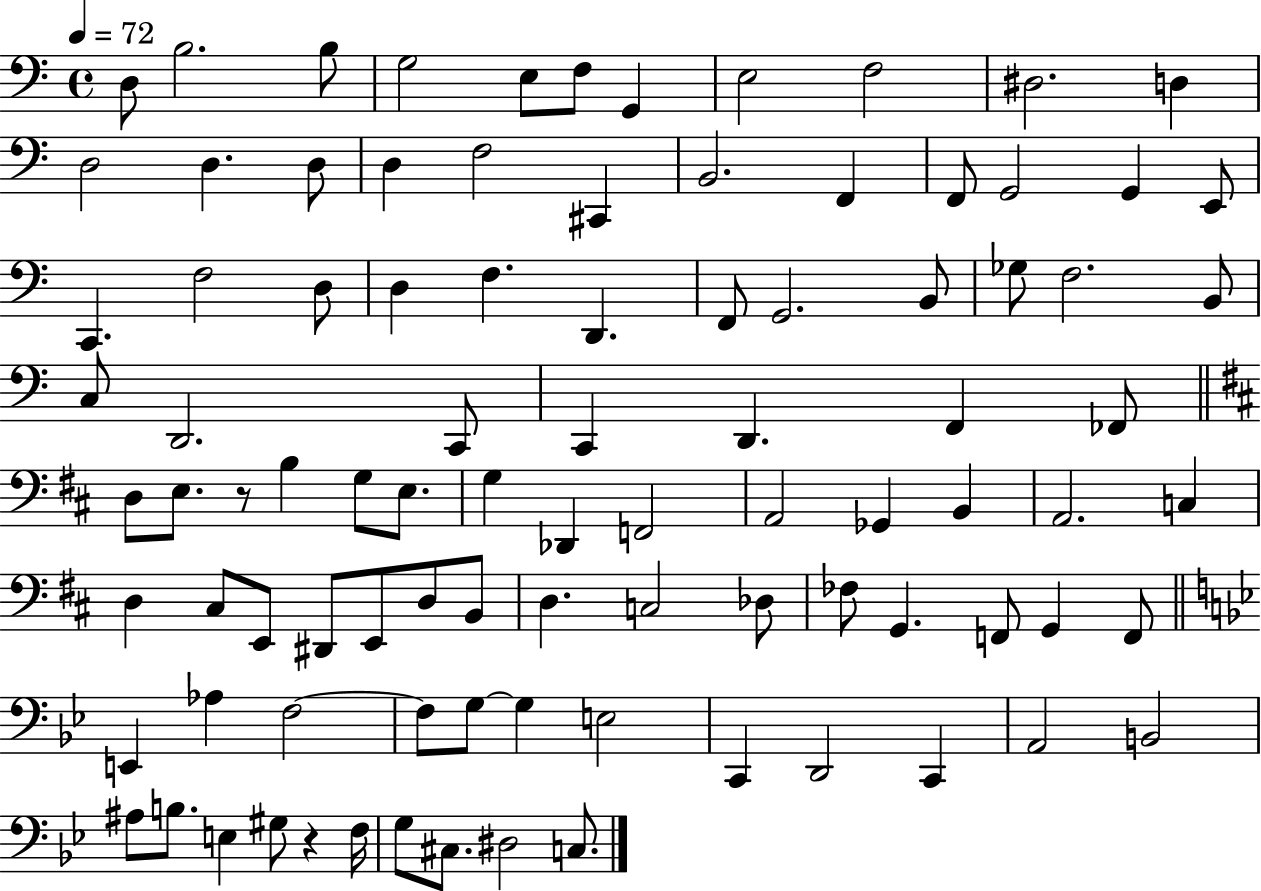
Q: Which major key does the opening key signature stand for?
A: C major